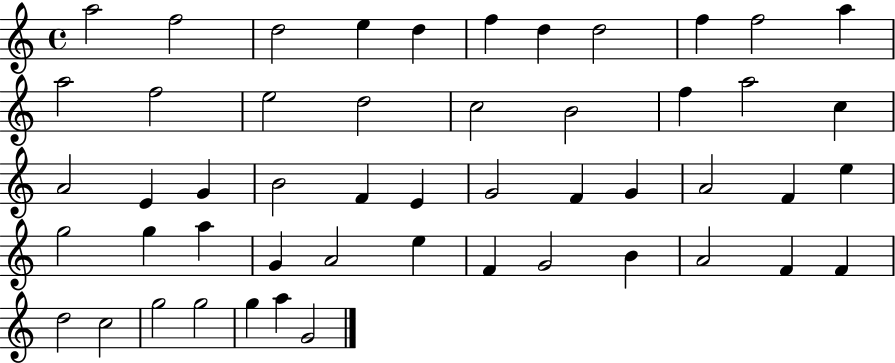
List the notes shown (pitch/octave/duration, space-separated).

A5/h F5/h D5/h E5/q D5/q F5/q D5/q D5/h F5/q F5/h A5/q A5/h F5/h E5/h D5/h C5/h B4/h F5/q A5/h C5/q A4/h E4/q G4/q B4/h F4/q E4/q G4/h F4/q G4/q A4/h F4/q E5/q G5/h G5/q A5/q G4/q A4/h E5/q F4/q G4/h B4/q A4/h F4/q F4/q D5/h C5/h G5/h G5/h G5/q A5/q G4/h